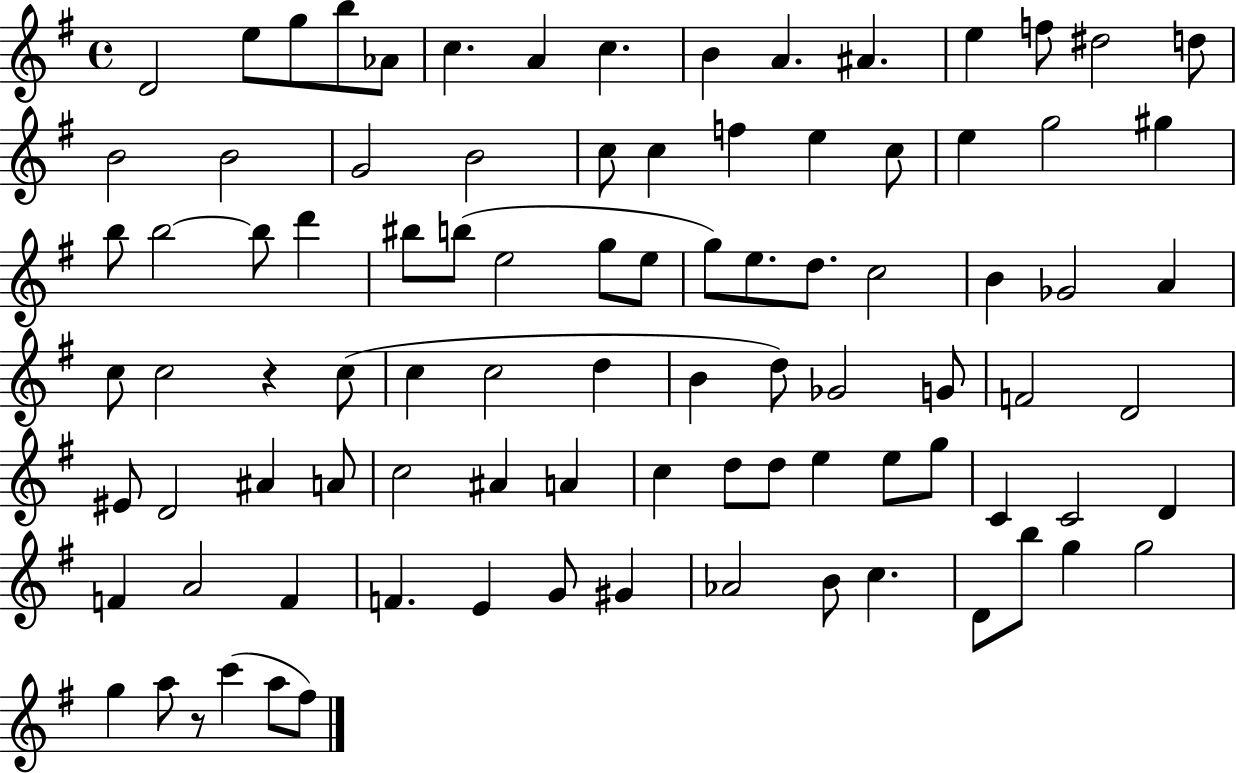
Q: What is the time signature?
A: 4/4